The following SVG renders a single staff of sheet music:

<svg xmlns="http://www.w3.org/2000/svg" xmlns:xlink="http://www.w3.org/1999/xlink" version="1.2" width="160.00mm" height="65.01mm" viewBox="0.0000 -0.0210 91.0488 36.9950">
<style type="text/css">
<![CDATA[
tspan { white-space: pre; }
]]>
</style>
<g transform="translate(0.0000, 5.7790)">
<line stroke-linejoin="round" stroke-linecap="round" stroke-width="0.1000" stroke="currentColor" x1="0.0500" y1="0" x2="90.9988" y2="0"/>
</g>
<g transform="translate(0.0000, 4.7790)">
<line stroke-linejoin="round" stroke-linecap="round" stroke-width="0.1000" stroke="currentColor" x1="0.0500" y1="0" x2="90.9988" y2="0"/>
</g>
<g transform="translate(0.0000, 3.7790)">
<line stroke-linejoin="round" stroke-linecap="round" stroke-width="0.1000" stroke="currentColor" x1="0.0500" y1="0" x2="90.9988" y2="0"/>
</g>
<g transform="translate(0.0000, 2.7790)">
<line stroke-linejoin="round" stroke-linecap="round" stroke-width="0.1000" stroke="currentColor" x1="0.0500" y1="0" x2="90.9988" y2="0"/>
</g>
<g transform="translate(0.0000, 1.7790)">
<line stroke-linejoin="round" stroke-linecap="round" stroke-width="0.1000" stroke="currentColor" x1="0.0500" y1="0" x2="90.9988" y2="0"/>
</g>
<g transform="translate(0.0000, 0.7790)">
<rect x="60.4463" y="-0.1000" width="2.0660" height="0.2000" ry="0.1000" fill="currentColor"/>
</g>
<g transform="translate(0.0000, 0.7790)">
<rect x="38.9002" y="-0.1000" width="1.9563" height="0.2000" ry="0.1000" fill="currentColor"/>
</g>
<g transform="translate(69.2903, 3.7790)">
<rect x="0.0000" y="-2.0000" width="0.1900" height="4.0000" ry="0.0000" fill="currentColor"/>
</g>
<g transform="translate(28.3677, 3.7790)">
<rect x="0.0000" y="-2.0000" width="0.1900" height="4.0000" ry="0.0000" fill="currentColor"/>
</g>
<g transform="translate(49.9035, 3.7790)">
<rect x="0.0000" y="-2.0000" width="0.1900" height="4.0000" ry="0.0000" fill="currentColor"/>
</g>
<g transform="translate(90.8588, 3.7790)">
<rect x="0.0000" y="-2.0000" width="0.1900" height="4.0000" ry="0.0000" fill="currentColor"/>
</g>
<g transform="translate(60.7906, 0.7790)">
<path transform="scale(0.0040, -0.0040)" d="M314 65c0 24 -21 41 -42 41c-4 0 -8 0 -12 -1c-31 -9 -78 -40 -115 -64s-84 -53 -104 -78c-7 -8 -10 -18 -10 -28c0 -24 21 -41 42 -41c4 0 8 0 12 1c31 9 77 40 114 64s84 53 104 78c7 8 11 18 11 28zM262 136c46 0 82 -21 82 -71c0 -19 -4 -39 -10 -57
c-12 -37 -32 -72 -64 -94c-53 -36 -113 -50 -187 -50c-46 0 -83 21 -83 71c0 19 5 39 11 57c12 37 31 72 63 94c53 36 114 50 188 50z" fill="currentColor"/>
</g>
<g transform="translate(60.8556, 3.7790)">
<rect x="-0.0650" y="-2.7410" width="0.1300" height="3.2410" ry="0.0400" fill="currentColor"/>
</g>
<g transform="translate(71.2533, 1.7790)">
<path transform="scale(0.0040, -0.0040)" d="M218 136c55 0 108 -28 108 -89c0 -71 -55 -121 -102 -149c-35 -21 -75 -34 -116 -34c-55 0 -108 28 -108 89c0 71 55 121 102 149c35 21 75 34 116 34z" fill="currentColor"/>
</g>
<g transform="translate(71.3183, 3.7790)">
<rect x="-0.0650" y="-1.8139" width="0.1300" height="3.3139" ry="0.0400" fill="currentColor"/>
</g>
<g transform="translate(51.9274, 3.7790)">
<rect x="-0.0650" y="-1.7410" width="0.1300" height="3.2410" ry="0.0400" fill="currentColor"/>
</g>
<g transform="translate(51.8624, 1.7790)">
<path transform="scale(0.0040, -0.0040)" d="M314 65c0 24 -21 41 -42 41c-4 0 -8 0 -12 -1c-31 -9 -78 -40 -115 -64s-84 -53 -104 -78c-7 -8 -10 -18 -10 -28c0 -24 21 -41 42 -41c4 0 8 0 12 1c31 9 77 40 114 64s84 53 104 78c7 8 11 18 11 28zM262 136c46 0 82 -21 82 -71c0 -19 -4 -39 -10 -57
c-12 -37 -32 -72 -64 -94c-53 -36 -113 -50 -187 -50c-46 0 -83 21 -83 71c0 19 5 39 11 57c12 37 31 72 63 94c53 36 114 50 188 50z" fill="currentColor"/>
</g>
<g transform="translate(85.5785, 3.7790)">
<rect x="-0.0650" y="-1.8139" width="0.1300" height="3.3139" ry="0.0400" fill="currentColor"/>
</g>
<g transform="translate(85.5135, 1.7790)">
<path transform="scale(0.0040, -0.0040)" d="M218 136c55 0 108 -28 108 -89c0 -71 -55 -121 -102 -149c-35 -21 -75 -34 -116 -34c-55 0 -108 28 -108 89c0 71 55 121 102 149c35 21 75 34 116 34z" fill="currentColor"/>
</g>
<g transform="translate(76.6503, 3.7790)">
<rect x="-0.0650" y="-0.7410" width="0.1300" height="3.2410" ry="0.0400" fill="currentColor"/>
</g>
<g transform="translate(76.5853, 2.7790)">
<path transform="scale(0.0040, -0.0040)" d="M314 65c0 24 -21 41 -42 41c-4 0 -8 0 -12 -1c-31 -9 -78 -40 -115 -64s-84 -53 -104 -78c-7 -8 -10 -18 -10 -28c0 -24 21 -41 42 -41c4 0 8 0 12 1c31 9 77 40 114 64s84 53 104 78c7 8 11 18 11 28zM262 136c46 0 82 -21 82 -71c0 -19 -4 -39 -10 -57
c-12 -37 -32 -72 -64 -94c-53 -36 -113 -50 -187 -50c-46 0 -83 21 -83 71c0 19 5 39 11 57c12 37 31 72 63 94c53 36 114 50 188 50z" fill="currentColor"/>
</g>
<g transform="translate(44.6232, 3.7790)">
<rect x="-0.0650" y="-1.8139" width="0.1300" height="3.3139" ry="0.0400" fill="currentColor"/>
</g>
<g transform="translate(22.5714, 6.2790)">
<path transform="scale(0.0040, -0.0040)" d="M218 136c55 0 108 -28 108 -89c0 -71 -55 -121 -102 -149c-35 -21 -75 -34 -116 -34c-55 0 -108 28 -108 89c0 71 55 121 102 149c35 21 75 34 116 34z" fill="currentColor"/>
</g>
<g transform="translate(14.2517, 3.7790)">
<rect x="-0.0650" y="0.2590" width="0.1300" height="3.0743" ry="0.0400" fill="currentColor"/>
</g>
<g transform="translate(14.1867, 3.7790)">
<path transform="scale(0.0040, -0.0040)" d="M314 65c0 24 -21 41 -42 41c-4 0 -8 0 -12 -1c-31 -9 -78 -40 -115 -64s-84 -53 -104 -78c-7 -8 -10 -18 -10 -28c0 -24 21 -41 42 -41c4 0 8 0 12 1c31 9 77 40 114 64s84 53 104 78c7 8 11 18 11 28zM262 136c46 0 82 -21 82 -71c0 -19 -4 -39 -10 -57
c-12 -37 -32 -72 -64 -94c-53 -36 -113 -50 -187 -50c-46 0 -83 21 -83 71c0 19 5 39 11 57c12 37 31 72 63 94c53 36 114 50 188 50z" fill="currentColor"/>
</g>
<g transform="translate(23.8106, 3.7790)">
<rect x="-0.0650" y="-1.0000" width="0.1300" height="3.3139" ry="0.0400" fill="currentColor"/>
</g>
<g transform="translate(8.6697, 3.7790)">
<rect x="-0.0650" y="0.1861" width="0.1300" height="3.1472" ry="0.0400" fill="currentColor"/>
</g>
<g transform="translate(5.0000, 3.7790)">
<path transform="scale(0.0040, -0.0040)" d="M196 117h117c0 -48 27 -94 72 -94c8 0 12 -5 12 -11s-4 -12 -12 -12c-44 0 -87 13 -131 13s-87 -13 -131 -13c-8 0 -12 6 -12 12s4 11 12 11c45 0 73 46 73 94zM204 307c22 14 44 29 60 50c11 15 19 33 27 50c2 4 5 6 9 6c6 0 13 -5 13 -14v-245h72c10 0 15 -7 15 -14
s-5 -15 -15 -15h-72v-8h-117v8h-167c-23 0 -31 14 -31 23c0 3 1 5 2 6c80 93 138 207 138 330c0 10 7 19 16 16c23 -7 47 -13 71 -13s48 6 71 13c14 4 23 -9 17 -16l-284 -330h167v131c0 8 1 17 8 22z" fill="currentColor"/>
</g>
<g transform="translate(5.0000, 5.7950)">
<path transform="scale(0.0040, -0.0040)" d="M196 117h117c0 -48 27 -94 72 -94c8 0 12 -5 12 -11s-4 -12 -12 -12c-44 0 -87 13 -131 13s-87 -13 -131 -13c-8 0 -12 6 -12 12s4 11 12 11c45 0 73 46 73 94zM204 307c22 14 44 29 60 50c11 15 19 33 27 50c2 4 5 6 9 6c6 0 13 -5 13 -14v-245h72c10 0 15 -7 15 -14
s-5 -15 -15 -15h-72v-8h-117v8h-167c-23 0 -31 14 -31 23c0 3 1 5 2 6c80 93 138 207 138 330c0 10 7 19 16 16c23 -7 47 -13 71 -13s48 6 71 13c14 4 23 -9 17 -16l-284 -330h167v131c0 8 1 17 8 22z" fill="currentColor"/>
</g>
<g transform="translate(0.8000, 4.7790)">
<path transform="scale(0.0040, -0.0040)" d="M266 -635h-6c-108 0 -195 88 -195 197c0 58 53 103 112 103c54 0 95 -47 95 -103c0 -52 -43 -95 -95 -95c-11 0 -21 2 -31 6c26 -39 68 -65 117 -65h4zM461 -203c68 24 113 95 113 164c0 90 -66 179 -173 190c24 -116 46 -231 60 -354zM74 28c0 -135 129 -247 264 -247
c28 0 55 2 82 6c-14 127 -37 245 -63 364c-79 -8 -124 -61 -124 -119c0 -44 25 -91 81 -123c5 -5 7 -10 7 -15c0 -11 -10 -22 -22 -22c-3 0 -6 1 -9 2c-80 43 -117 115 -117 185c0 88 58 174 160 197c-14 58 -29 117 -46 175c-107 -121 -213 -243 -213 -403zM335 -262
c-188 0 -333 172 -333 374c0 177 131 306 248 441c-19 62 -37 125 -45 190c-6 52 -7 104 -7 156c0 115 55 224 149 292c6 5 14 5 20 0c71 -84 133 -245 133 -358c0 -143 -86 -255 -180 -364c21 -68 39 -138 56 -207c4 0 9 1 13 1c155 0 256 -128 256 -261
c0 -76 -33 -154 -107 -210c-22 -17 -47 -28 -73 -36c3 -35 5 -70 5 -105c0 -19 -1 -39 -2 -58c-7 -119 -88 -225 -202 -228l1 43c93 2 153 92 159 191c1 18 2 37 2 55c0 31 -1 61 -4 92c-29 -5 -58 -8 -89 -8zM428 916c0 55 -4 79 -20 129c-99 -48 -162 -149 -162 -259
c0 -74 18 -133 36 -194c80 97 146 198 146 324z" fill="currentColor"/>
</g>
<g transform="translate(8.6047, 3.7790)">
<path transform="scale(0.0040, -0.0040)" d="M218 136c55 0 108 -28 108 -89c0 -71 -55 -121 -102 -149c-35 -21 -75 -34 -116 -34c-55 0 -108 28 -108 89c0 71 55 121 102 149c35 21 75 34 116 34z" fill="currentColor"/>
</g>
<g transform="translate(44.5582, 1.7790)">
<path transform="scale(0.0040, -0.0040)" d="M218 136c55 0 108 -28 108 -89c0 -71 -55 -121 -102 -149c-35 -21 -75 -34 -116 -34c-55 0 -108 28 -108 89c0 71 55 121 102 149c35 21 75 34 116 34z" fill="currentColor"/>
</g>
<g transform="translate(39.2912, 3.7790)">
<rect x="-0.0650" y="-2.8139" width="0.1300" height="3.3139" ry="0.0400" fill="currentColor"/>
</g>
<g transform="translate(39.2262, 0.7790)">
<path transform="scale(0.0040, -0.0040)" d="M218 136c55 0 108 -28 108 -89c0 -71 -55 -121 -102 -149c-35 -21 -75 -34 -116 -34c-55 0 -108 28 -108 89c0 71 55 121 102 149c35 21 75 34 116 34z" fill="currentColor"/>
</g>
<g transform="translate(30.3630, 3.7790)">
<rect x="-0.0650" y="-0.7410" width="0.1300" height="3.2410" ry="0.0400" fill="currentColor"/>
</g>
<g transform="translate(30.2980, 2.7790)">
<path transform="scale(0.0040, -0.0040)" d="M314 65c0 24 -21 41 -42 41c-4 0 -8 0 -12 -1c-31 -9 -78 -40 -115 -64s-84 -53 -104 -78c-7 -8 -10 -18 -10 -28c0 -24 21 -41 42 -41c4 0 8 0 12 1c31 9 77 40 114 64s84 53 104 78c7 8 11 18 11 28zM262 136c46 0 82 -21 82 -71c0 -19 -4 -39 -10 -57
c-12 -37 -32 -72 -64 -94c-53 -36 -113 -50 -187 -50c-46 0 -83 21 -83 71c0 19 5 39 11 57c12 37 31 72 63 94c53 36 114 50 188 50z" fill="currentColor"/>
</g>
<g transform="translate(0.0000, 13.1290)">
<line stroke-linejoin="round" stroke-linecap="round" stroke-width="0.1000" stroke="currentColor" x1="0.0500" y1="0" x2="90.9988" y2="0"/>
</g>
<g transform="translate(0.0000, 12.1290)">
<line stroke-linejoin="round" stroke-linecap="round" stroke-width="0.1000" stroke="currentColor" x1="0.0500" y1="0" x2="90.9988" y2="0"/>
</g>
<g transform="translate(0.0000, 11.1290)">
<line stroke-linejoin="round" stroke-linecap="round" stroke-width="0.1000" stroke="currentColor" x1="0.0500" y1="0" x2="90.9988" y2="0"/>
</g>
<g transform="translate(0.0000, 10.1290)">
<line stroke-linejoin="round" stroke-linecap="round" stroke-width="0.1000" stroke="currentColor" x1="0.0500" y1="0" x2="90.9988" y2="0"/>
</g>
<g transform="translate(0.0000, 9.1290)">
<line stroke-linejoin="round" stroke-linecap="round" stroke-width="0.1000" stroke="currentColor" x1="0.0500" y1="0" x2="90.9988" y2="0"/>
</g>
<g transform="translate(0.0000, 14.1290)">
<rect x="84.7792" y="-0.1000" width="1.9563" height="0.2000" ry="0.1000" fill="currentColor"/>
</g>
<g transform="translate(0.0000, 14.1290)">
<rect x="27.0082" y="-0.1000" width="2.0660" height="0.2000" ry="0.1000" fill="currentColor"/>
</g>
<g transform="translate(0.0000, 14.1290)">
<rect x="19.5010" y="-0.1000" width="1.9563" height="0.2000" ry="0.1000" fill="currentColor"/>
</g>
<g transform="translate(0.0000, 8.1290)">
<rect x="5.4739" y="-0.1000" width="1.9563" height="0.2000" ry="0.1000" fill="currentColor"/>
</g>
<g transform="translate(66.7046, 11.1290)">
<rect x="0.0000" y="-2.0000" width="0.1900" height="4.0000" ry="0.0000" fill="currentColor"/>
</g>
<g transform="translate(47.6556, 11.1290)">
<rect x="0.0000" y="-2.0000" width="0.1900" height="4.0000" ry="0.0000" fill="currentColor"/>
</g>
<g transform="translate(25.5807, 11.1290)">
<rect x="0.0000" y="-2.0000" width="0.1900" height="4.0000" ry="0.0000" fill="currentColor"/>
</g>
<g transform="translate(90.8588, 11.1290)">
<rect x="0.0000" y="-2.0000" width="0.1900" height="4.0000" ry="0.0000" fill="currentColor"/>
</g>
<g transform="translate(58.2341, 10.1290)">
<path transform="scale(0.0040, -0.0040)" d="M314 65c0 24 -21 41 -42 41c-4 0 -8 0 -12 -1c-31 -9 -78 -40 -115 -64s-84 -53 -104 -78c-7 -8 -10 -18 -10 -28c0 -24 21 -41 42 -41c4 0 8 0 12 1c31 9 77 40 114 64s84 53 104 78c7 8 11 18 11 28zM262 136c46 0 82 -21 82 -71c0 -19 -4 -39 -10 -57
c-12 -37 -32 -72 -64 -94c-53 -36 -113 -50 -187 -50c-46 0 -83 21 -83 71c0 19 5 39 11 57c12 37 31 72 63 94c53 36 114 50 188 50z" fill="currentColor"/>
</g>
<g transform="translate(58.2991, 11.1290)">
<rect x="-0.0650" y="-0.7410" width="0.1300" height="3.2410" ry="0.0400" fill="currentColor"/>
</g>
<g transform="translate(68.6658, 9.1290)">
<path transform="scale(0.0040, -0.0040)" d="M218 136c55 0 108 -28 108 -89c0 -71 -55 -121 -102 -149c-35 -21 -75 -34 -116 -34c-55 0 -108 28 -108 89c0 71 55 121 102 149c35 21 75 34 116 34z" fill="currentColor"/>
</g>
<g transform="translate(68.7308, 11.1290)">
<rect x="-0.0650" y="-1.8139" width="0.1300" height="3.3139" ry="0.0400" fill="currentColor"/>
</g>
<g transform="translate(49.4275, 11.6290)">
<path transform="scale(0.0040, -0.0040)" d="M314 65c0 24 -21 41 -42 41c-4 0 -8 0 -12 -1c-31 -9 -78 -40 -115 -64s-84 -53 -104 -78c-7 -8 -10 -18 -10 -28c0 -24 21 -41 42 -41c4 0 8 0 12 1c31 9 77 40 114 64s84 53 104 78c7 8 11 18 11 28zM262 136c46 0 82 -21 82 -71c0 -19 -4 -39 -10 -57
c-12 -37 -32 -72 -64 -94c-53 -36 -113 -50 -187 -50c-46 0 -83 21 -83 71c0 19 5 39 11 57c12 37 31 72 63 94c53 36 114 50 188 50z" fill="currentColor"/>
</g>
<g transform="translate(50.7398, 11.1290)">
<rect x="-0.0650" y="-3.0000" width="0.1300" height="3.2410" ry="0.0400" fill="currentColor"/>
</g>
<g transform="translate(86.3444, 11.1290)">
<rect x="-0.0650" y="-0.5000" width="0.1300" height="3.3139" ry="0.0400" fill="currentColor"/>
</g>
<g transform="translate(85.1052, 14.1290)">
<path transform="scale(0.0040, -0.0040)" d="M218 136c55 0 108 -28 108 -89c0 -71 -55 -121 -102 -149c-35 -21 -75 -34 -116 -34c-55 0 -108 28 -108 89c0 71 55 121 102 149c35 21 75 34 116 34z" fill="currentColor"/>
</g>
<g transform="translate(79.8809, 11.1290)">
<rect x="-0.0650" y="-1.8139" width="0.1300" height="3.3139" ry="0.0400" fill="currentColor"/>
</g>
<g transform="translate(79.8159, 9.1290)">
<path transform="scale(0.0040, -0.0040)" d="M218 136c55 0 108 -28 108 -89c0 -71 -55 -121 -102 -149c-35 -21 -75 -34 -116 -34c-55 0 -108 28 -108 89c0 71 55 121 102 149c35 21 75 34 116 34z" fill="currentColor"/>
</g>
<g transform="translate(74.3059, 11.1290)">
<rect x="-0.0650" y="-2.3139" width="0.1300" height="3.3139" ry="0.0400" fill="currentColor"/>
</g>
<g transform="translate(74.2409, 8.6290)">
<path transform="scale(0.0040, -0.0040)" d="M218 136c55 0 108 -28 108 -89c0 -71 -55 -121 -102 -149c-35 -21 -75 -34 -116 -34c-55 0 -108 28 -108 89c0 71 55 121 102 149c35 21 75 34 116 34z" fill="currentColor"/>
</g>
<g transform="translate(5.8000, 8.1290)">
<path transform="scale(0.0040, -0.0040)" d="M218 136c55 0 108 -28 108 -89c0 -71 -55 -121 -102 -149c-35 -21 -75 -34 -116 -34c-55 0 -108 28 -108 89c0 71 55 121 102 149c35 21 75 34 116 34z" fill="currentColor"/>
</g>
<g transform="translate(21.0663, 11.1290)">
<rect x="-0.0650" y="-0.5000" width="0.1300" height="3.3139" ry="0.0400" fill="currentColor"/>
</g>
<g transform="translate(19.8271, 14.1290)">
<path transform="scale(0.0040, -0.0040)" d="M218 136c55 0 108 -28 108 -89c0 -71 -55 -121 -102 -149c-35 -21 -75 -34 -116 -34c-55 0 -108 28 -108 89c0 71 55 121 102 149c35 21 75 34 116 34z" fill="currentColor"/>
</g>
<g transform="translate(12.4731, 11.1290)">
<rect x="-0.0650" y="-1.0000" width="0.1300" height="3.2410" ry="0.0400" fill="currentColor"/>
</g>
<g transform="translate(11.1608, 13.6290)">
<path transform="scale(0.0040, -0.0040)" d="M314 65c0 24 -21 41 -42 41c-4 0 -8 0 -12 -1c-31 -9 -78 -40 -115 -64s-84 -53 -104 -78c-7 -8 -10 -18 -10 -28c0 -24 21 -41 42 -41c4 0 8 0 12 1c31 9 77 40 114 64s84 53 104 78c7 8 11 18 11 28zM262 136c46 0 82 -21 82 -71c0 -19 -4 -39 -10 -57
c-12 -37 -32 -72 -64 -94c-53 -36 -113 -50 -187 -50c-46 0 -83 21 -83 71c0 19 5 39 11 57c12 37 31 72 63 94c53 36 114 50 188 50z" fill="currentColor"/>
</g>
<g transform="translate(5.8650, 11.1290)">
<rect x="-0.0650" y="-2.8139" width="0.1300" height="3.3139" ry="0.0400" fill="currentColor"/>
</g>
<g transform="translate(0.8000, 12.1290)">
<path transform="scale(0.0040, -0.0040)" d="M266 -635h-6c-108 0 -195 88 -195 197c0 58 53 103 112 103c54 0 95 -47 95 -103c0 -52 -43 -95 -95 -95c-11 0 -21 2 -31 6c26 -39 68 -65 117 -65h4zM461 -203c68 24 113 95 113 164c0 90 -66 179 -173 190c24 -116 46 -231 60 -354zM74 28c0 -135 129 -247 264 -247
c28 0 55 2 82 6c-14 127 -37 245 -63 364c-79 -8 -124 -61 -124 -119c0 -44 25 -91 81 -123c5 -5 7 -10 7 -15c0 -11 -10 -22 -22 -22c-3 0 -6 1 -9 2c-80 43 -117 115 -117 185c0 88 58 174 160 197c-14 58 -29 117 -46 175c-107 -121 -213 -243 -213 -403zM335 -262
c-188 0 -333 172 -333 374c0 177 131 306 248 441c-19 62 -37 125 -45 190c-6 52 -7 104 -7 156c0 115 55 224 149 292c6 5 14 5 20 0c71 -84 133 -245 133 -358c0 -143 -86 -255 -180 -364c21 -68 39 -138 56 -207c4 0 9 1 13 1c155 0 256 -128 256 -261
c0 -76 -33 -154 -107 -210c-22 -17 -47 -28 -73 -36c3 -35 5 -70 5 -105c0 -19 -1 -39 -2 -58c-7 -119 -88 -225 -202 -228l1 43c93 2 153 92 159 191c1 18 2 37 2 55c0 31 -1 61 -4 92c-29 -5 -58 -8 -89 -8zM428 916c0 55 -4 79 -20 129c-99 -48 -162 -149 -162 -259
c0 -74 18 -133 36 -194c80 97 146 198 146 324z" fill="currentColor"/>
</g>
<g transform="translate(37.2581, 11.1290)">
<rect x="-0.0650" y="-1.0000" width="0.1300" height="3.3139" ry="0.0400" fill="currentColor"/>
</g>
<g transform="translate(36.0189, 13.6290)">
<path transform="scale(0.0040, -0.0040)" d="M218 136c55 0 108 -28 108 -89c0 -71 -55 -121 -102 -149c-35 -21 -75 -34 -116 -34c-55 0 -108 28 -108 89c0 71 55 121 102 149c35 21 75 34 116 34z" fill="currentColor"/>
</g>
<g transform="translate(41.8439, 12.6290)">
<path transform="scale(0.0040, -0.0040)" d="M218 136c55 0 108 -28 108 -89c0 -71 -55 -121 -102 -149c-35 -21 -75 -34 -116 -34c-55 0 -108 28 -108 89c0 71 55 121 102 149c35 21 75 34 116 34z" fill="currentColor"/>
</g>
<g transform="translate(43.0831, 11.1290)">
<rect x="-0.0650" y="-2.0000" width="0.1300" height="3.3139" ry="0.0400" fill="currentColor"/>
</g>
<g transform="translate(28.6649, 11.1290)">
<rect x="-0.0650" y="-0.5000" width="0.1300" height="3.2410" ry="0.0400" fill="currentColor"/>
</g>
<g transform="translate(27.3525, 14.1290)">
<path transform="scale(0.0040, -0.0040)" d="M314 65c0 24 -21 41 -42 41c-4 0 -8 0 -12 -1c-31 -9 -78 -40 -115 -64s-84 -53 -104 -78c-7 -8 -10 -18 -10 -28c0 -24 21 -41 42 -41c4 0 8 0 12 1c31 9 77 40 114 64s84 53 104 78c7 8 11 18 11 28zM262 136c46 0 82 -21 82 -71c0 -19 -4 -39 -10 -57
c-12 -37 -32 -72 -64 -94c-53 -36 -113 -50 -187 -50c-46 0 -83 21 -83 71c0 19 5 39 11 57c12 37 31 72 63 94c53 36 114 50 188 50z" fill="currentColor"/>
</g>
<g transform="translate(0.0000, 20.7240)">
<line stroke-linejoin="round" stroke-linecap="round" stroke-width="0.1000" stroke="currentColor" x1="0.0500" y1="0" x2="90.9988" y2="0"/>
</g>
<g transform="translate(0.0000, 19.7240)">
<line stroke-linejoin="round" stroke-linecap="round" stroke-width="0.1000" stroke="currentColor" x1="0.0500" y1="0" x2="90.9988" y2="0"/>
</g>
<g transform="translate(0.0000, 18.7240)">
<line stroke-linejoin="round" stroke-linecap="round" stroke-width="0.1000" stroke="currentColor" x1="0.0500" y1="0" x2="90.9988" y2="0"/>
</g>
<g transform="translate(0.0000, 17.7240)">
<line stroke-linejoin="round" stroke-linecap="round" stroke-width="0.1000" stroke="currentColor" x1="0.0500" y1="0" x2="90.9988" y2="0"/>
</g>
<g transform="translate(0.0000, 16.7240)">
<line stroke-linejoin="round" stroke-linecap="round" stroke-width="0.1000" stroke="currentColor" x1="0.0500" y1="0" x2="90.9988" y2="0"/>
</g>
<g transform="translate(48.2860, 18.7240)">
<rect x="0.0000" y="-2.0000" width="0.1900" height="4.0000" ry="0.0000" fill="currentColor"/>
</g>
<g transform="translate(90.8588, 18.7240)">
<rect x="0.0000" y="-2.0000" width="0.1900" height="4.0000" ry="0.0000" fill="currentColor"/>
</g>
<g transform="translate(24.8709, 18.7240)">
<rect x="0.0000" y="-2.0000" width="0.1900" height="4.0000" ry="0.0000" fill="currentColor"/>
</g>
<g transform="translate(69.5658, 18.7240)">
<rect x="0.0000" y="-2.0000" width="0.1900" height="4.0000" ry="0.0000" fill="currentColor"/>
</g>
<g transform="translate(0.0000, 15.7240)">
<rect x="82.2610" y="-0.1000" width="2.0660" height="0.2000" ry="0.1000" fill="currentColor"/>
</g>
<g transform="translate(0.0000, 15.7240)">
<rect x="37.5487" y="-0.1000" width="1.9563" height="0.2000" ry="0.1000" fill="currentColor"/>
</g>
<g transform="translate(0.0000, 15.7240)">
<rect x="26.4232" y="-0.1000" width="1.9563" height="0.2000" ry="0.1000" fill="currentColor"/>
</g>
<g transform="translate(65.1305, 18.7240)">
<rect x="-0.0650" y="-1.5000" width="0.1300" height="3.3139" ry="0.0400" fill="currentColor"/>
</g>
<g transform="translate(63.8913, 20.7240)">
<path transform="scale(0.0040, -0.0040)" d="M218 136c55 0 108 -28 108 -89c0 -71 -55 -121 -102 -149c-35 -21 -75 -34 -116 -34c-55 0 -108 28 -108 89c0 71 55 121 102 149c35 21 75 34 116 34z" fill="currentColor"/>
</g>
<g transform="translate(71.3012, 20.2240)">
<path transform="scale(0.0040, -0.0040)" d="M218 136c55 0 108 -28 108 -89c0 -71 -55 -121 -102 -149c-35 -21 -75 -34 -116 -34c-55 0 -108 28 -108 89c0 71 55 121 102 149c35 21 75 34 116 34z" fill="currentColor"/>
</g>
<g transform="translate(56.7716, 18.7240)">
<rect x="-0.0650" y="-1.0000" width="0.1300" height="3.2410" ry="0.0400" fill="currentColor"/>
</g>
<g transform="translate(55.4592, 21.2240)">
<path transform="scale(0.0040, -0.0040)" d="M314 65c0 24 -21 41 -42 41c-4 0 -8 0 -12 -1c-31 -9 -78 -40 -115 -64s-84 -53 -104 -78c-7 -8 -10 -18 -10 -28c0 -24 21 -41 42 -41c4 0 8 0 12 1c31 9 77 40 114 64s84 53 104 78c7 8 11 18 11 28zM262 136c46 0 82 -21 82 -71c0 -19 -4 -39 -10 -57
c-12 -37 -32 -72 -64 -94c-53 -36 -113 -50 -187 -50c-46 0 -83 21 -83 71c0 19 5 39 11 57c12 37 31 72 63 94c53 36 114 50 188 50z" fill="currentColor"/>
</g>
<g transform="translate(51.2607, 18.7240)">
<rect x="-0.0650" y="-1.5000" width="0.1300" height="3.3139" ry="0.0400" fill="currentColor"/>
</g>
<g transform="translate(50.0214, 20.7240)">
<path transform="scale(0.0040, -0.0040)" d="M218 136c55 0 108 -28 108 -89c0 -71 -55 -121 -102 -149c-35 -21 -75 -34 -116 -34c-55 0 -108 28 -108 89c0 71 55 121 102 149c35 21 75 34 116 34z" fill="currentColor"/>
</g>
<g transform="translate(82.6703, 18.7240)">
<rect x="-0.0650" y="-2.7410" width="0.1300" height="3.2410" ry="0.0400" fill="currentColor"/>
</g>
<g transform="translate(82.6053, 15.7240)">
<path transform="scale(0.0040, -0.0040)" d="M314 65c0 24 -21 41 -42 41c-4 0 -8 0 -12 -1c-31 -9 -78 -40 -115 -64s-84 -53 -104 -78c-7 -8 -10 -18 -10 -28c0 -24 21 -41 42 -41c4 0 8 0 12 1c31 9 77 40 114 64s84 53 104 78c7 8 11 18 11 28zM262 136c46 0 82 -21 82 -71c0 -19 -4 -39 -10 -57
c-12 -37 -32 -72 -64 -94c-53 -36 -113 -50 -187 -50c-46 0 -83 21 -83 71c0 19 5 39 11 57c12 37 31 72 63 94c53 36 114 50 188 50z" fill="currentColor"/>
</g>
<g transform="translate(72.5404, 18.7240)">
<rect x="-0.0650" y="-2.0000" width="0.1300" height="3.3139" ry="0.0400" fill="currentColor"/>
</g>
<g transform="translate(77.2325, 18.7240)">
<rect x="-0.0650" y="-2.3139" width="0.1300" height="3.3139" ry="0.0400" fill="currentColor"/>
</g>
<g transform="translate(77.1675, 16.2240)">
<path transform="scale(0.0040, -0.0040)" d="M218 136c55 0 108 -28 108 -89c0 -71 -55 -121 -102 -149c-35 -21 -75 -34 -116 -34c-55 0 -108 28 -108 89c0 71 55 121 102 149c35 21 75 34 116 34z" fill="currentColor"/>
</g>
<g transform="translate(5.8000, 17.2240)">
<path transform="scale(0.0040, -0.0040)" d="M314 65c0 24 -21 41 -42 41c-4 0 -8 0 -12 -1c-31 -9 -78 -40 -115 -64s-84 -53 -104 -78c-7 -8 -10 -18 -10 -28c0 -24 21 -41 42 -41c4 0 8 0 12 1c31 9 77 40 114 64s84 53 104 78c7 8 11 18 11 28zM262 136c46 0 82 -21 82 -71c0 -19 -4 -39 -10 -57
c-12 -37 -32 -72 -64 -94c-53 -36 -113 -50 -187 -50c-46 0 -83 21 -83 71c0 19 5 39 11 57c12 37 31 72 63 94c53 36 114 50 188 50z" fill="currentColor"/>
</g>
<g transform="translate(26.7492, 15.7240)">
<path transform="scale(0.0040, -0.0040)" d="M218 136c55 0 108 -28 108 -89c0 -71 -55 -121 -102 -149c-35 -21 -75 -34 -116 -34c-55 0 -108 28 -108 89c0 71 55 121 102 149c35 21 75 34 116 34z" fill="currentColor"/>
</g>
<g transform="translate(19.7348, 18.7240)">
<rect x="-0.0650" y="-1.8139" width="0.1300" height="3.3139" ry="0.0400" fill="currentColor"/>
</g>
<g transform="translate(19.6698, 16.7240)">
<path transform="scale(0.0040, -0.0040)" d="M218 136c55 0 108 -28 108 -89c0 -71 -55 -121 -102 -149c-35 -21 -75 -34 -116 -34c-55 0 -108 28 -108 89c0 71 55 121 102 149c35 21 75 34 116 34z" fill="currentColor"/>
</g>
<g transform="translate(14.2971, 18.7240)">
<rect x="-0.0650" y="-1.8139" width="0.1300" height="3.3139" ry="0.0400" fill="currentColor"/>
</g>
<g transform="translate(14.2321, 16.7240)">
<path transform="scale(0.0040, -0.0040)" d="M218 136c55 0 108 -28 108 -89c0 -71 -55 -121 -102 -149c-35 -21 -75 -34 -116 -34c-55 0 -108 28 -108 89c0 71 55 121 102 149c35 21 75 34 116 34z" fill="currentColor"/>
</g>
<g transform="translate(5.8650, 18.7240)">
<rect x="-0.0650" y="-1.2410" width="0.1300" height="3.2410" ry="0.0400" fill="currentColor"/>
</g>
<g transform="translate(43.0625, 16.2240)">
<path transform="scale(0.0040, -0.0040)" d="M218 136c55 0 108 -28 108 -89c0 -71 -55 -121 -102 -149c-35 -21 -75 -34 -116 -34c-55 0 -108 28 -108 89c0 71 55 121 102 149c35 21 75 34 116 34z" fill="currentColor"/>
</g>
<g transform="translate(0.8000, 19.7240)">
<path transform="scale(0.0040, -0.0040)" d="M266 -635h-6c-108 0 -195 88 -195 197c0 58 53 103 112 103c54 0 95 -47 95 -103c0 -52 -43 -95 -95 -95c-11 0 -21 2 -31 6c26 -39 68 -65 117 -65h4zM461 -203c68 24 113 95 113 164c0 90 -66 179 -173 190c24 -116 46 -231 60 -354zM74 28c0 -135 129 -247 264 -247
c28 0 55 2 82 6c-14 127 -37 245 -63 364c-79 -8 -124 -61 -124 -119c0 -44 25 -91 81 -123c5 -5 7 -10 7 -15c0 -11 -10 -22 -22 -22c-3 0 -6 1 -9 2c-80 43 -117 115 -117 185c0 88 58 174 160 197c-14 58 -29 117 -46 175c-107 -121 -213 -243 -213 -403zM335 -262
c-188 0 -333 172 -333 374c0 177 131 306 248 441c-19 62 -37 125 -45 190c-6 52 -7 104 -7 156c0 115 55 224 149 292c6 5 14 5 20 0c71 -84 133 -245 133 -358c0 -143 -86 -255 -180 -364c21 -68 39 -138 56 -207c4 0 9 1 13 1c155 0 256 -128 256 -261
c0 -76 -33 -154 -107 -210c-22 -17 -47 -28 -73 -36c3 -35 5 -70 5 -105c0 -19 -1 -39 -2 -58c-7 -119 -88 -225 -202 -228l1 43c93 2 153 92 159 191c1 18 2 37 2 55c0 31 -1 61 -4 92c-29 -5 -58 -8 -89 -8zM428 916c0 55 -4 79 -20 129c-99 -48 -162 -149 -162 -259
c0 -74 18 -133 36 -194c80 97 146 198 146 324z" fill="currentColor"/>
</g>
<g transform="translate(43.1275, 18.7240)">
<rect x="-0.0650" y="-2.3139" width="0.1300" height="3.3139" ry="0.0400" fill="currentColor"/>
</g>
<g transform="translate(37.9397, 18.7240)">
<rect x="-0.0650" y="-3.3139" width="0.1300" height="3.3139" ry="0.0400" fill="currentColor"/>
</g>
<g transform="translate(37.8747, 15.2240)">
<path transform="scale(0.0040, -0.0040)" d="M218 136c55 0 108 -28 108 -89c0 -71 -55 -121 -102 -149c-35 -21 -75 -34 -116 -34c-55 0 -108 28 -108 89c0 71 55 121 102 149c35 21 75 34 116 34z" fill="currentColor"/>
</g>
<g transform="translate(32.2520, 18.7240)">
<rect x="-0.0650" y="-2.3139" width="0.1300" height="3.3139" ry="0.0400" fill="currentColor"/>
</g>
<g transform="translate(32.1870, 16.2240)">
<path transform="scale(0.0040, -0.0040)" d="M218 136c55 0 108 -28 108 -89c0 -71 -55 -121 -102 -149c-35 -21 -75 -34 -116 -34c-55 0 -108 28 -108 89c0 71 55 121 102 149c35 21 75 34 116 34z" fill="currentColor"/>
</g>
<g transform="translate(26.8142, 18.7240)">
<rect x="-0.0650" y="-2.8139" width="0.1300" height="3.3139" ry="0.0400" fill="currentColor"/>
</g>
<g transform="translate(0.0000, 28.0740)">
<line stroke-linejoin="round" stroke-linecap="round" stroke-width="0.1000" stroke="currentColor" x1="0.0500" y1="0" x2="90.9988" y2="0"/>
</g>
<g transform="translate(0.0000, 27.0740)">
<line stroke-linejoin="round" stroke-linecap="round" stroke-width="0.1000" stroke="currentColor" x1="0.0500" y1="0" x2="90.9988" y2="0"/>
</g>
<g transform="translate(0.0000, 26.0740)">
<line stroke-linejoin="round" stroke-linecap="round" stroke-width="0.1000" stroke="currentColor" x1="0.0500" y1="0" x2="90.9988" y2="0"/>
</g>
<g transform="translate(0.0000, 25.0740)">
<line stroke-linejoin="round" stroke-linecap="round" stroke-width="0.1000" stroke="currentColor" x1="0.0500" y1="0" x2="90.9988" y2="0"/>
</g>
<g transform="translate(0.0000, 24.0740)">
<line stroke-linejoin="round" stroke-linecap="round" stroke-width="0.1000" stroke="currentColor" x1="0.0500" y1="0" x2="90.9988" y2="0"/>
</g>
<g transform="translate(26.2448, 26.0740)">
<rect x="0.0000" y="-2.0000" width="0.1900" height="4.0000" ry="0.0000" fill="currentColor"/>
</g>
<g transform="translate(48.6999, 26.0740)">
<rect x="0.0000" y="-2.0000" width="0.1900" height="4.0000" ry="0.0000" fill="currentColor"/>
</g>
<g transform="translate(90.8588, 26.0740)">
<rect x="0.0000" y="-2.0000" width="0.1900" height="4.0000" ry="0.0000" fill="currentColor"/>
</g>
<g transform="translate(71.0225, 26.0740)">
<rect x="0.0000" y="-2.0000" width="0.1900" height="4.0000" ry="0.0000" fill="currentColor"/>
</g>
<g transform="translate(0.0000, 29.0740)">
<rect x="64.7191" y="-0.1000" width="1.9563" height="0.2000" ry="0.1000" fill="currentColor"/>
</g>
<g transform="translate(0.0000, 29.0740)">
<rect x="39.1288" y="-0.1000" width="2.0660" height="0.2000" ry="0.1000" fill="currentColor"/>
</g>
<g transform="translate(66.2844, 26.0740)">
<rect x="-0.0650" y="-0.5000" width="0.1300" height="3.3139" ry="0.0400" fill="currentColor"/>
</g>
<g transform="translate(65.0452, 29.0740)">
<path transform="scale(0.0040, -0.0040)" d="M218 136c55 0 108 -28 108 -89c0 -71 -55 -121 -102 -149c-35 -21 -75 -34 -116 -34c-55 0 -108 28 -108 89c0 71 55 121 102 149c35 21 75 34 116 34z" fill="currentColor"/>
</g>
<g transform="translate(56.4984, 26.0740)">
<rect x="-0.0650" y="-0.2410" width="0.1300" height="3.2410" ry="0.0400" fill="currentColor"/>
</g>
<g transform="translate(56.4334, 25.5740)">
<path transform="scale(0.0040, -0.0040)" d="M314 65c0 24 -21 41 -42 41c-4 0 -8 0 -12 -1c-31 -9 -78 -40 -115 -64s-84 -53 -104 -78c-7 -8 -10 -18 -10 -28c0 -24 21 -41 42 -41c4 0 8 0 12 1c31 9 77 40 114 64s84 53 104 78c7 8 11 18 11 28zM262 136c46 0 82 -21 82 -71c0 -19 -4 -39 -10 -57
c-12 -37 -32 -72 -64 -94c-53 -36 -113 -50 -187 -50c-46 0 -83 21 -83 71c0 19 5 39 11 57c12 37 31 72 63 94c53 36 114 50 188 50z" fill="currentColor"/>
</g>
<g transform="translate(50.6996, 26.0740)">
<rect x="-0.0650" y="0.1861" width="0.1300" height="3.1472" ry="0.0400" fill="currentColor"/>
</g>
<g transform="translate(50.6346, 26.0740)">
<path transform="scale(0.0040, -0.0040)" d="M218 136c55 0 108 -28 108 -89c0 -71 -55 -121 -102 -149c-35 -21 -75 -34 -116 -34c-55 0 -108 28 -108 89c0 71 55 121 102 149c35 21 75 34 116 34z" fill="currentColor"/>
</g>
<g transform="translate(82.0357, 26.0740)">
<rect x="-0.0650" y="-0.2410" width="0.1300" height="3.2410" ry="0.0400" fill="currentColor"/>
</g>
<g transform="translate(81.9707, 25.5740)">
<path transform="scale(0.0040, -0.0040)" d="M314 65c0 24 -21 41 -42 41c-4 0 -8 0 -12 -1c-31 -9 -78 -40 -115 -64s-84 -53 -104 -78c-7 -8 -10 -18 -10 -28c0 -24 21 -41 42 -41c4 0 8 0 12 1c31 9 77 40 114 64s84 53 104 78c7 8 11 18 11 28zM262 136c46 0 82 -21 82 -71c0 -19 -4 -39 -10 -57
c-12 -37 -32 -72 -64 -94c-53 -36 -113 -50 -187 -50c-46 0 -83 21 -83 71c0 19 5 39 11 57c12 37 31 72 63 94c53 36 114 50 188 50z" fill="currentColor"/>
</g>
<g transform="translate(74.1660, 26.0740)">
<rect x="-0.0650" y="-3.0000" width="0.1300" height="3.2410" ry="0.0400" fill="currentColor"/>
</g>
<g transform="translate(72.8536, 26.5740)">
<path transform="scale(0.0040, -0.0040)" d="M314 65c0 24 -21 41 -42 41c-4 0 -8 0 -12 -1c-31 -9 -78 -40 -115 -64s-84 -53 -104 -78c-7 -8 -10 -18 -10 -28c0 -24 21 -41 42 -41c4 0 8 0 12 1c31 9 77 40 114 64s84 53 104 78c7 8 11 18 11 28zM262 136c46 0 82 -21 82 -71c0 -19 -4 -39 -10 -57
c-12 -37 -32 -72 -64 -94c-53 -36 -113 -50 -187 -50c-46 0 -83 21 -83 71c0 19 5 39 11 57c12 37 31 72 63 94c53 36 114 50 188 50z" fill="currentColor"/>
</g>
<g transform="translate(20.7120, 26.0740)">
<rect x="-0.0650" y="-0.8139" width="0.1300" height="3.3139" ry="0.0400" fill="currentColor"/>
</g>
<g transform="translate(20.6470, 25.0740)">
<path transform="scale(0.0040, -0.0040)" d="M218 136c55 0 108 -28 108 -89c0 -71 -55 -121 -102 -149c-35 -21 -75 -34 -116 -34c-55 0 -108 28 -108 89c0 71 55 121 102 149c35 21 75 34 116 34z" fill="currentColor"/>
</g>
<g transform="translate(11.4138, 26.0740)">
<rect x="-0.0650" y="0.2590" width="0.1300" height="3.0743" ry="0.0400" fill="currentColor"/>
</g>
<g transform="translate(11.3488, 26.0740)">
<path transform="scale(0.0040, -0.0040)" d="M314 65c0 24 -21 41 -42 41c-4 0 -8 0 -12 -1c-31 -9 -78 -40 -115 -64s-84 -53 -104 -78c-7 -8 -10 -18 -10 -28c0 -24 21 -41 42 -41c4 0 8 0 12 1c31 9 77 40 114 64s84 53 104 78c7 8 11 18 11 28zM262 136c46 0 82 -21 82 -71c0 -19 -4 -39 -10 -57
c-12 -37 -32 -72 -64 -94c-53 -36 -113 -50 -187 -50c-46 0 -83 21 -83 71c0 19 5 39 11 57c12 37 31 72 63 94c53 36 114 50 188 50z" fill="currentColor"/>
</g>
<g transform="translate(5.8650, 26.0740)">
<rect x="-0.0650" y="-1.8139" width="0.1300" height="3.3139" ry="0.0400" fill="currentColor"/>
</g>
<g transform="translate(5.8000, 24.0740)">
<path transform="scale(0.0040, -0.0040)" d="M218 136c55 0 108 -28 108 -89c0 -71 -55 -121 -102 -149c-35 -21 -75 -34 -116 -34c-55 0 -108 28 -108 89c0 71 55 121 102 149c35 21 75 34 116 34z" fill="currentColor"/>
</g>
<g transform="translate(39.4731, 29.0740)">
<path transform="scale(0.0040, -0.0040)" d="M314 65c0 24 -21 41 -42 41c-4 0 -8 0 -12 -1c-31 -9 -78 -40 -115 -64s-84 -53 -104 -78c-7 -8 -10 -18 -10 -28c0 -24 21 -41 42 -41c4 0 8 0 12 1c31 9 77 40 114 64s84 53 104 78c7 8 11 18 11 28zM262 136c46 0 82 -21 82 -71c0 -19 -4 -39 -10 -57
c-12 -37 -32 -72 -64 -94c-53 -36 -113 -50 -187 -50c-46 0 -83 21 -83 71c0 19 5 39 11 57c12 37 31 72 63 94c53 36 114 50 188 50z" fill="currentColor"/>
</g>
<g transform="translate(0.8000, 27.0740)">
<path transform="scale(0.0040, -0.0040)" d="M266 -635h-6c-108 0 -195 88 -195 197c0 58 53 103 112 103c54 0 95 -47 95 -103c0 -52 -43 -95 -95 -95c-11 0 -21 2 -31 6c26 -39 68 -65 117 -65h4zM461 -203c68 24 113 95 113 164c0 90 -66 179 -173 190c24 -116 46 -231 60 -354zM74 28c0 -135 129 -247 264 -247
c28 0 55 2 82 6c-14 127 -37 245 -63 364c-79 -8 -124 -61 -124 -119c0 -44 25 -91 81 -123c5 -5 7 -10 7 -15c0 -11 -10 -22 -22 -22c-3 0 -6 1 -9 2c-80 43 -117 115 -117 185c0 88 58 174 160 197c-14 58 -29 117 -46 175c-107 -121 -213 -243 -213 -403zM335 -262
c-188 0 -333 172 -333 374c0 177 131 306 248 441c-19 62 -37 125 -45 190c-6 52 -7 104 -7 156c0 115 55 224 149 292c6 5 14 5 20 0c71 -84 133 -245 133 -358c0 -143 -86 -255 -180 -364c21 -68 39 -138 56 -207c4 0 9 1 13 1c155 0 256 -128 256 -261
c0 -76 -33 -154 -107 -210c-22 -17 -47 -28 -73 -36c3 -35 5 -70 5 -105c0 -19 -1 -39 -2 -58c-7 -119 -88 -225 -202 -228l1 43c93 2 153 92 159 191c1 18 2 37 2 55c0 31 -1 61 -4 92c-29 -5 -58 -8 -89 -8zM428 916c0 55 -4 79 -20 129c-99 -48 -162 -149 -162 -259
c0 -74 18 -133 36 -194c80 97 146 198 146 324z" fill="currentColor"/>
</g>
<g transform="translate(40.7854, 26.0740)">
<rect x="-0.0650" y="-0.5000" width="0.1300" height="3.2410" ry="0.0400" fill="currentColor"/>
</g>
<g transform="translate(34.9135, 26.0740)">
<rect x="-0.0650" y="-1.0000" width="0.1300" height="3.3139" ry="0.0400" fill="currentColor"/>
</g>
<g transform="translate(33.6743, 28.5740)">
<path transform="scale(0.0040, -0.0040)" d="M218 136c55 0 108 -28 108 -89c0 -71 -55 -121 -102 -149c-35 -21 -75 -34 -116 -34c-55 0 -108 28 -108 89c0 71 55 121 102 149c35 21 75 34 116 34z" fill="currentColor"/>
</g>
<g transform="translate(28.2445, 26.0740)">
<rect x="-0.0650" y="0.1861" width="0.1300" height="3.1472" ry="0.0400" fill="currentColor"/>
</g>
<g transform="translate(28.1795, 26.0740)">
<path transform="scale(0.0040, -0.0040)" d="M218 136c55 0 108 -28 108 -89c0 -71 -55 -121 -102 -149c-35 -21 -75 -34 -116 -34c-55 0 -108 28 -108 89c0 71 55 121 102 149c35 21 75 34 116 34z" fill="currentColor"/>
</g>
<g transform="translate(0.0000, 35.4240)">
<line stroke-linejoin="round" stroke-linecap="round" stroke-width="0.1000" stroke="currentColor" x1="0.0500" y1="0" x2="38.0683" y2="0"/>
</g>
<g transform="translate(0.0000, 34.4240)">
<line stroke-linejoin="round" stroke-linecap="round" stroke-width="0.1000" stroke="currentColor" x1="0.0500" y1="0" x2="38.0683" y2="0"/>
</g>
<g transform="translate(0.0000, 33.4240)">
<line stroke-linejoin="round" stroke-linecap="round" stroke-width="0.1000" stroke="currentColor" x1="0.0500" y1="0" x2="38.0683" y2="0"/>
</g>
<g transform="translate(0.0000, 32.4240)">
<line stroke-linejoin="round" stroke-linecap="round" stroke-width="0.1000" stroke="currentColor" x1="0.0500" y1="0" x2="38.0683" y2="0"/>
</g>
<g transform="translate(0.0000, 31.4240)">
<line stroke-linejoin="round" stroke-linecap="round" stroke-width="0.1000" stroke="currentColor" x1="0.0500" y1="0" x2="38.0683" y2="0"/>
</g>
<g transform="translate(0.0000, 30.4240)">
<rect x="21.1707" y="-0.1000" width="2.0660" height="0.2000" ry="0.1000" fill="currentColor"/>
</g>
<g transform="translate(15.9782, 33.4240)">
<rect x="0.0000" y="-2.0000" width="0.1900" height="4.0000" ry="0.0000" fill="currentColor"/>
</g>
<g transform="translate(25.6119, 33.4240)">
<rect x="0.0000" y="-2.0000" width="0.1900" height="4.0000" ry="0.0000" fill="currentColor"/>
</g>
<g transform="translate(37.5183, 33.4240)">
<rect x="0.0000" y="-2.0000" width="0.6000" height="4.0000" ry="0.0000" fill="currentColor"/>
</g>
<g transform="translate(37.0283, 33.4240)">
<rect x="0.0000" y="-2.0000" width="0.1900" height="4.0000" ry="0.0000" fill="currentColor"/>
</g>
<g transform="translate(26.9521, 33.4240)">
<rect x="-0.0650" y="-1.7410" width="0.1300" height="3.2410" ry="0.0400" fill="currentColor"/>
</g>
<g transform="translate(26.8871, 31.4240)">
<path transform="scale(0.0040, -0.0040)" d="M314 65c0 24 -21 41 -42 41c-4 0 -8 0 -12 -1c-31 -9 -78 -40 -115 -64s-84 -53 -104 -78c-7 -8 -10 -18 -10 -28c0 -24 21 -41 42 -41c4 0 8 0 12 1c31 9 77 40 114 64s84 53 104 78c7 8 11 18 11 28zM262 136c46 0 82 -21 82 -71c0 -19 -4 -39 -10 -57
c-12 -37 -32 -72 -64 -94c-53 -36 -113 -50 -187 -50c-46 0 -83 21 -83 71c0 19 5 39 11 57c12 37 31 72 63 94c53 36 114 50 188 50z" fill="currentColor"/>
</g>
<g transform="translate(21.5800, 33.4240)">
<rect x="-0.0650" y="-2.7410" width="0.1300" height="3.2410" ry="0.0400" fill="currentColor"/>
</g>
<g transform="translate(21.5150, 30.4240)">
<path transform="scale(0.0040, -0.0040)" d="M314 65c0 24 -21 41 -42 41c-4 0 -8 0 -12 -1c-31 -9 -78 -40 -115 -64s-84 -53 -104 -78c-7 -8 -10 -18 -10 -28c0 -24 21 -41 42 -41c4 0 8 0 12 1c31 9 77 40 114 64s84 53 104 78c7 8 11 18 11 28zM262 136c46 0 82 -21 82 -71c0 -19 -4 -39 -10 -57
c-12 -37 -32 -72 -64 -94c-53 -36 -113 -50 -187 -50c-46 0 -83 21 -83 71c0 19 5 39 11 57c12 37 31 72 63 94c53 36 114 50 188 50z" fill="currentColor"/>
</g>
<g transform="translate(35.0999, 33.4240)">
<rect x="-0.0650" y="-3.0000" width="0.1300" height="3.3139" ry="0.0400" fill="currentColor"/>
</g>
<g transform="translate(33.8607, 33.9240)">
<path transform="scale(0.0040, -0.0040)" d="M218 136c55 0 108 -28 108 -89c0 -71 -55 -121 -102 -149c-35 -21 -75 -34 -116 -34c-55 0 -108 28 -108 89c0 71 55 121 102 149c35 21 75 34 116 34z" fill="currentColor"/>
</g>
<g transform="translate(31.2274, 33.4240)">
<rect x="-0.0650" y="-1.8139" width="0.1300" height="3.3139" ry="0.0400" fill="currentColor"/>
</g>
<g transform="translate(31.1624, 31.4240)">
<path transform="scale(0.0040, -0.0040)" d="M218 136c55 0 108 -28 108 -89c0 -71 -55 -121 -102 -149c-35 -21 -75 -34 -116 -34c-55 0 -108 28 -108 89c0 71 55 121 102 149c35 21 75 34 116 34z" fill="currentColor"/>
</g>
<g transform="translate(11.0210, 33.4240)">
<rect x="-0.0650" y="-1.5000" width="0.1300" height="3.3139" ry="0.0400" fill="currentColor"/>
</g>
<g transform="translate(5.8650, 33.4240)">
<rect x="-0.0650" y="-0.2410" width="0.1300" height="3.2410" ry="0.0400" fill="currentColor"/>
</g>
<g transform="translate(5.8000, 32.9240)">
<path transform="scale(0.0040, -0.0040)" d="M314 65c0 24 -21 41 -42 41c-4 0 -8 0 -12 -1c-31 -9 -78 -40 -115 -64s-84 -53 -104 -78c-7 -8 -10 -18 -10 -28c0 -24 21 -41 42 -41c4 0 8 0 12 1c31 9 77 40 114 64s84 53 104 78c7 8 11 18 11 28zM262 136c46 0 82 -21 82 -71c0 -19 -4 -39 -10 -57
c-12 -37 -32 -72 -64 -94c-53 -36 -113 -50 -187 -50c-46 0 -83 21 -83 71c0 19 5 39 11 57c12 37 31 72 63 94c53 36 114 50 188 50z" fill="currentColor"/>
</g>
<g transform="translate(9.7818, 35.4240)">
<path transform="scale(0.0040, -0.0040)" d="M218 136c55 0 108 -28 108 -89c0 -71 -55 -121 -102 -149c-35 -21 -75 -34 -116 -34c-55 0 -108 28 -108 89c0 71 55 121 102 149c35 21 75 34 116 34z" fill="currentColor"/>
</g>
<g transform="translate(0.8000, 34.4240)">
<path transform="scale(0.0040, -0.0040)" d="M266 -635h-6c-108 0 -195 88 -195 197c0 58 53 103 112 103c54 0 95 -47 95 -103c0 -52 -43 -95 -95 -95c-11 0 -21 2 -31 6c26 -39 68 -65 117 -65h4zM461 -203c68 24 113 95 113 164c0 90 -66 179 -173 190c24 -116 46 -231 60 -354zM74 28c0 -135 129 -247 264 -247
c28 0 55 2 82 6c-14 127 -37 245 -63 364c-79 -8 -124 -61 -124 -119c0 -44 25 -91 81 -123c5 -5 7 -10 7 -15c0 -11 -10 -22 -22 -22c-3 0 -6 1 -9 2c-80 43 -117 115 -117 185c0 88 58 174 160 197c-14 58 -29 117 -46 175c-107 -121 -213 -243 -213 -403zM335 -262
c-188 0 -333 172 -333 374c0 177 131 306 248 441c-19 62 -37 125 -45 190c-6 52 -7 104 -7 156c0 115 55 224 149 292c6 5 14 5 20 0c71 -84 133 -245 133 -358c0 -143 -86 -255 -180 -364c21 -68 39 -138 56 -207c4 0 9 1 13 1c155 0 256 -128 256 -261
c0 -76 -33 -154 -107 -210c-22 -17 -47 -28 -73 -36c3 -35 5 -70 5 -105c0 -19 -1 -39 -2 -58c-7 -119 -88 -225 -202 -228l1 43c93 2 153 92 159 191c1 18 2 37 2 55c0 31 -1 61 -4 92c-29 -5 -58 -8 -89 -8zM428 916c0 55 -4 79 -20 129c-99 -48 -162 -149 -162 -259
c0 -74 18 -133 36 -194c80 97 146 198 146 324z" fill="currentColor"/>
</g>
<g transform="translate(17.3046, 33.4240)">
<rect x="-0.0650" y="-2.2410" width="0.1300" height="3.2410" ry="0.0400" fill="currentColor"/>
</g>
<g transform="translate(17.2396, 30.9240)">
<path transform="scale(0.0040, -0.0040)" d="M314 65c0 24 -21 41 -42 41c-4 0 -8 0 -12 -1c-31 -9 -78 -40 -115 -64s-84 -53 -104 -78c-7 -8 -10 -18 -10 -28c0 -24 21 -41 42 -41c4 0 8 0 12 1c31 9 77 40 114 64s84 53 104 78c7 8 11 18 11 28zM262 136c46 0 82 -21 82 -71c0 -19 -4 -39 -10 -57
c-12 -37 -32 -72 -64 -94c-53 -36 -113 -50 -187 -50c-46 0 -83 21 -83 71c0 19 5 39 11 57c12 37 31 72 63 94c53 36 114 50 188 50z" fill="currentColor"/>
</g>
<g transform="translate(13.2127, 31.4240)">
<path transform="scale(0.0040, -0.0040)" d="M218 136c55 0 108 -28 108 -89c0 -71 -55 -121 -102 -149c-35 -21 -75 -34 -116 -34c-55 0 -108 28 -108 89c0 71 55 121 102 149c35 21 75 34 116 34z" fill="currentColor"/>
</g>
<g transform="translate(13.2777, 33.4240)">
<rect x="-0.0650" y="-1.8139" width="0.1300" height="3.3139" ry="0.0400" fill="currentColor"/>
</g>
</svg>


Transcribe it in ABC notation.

X:1
T:
M:4/4
L:1/8
K:C
B2 B4 D2 | d4 a2 f2 | f4 a4 | f2 d4 f2 |
a2 D4 C2 | C4 D2 F2 | A4 d4 | f2 g2 f2 C2 |
e4 f2 f2 | a2 g2 b2 g2 | E2 D4 E2 | F2 g2 a4 |
f2 B4 d2 | B2 D2 C4 | B2 c4 C2 | A4 c4 |
c4 E2 f2 | g4 a4 | f4 f2 A2 |]